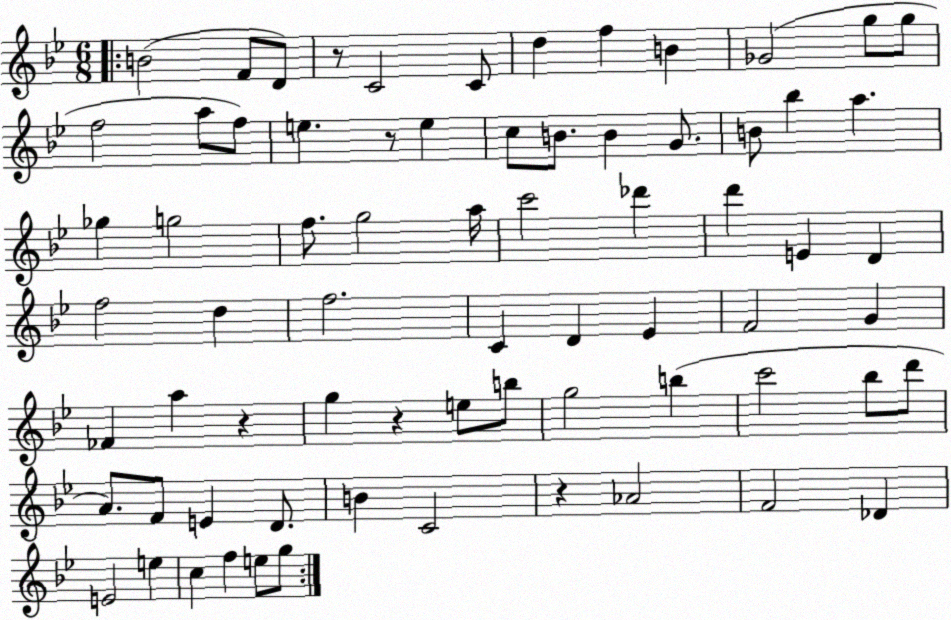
X:1
T:
M:6/8
L:1/8
K:Bb
|: (=B4 F D) | z C4 C | d2 f2 =B2 | (_G4 =g =g |
f4 a f) | =e3 z =e2 | c =B3/2 =B2 G3/2 | =B _b2 a3 |
_g2 =g4 | f3/2 g4 a/2 | c'4 _d'2 | d'2 =E2 D2 |
f4 d2 | f6 | C2 D2 E2 | F4 G2 |
_F2 a2 z2 | g2 z2 =e =b | g4 (=b2 | c'4 b d' |
A3/2) F =E2 D3/2 | =B2 C4 | z2 _A4 | F4 _D2 |
=E4 =e2 | c2 f2 =e g :|